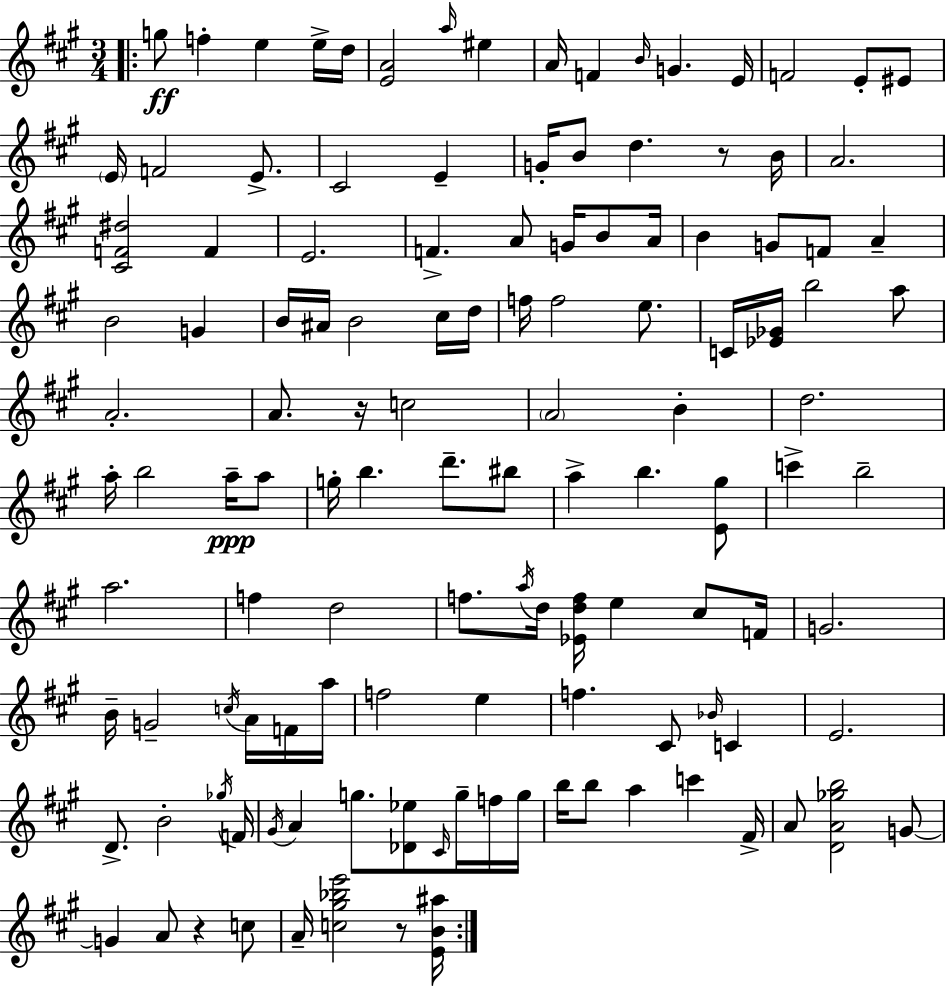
{
  \clef treble
  \numericTimeSignature
  \time 3/4
  \key a \major
  \repeat volta 2 { \bar ".|:" g''8\ff f''4-. e''4 e''16-> d''16 | <e' a'>2 \grace { a''16 } eis''4 | a'16 f'4 \grace { b'16 } g'4. e'16 | f'2 e'8-. eis'8 | \break \parenthesize e'16 f'2 e'8.-> | cis'2 e'4-- | g'16-. b'8 d''4. r8 b'16 | a'2. | \break <cis' f' dis''>2 f'4 | e'2. | f'4.-> a'8 g'16 b'8 a'16 | b'4 g'8 f'8 a'4-- | \break b'2 g'4 | b'16 ais'16 b'2 cis''16 d''16 | f''16 f''2 e''8. | c'16 <ees' ges'>16 b''2 a''8 | \break a'2.-. | a'8. r16 c''2 | \parenthesize a'2 b'4-. | d''2. | \break a''16-. b''2 a''16--\ppp a''8 | g''16-. b''4. d'''8.-- bis''8 | a''4-> b''4. <e' gis''>8 | c'''4-> b''2-- | \break a''2. | f''4 d''2 | f''8. \acciaccatura { a''16 } d''16 <ees' d'' f''>16 e''4 cis''8 f'16 | g'2. | \break b'16-- g'2-- \acciaccatura { c''16 } a'16 f'16 a''16 | f''2 e''4 | f''4. cis'8 \grace { bes'16 } c'4 | e'2. | \break d'8.-> b'2-. \acciaccatura { ges''16 } f'16 | \acciaccatura { gis'16 } a'4 g''8. <des' ees''>8 \grace { cis'16 } g''16-- f''16 g''16 | b''16 b''8 a''4 c'''4 fis'16-> | a'8 <d' a' ges'' b''>2 g'8~ | \break g'4 a'8 r4 c''8 | a'16-- <c'' gis'' bes'' e'''>2 r8 <e' b' ais''>16 | }
}